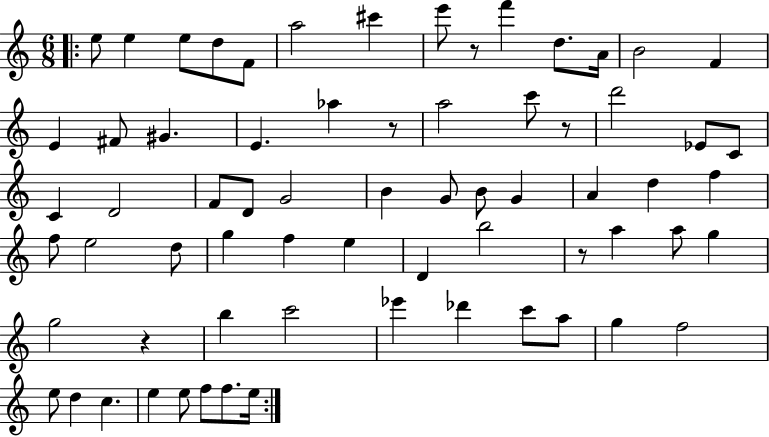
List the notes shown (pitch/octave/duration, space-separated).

E5/e E5/q E5/e D5/e F4/e A5/h C#6/q E6/e R/e F6/q D5/e. A4/s B4/h F4/q E4/q F#4/e G#4/q. E4/q. Ab5/q R/e A5/h C6/e R/e D6/h Eb4/e C4/e C4/q D4/h F4/e D4/e G4/h B4/q G4/e B4/e G4/q A4/q D5/q F5/q F5/e E5/h D5/e G5/q F5/q E5/q D4/q B5/h R/e A5/q A5/e G5/q G5/h R/q B5/q C6/h Eb6/q Db6/q C6/e A5/e G5/q F5/h E5/e D5/q C5/q. E5/q E5/e F5/e F5/e. E5/s